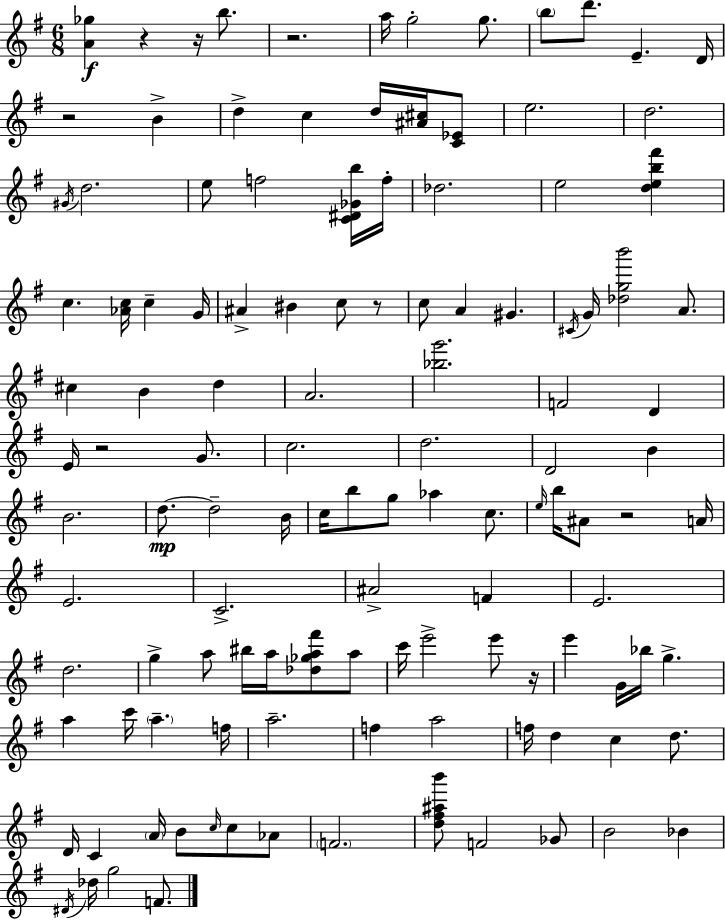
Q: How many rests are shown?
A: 8